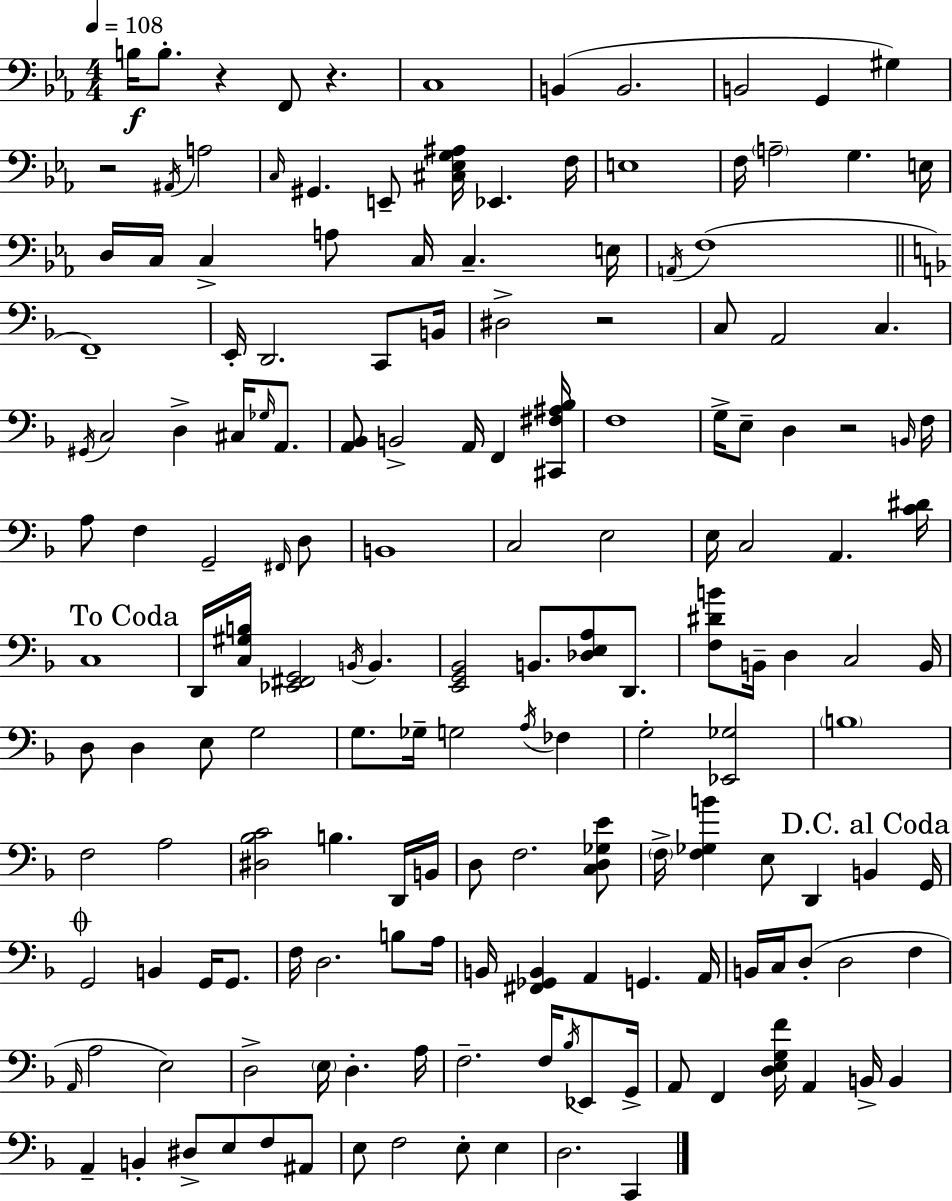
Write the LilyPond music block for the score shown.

{
  \clef bass
  \numericTimeSignature
  \time 4/4
  \key ees \major
  \tempo 4 = 108
  b16\f b8.-. r4 f,8 r4. | c1 | b,4( b,2. | b,2 g,4 gis4) | \break r2 \acciaccatura { ais,16 } a2 | \grace { c16 } gis,4. e,8-- <cis ees g ais>16 ees,4. f16 | e1 | f16 \parenthesize a2-- g4. e16 | \break d16 c16 c4-> a8 c16 c4.-- e16 | \acciaccatura { a,16 }( f1 | \bar "||" \break \key f \major f,1--) | e,16-. d,2. c,8 b,16 | dis2-> r2 | c8 a,2 c4. | \break \acciaccatura { gis,16 } c2 d4-> cis16 \grace { ges16 } a,8. | <a, bes,>8 b,2-> a,16 f,4 <cis, fis ais bes>16 | f1 | g16-> e8-- d4 r2 \grace { b,16 } f16 | \break a8 f4 g,2-- \grace { fis,16 } d8 | b,1 | c2 e2 | e16 c2 a,4. <c' dis'>16 | \break c1 | \once \override Score.RehearsalMark.break-visibility = #begin-of-line-invisible \once \override Score.RehearsalMark.self-alignment-X = #RIGHT \mark "To Coda" d,16 <c gis b>16 <ees, fis, g,>2 \acciaccatura { b,16 } b,4. | <e, g, bes,>2 b,8. <des e a>8 d,8. | <f dis' b'>8 b,16-- d4 c2 b,16 | \break d8 d4 e8 g2 | g8. ges16-- g2 \acciaccatura { a16 } fes4 | g2-. <ees, ges>2 | \parenthesize b1 | \break f2 a2 | <dis bes c'>2 b4. d,16 b,16 | d8 f2. <c d ges e'>8 | \parenthesize f16-> <f ges b'>4 e8 d,4 b,4 g,16 | \break \once \override Score.RehearsalMark.break-visibility = #begin-of-line-invisible \once \override Score.RehearsalMark.self-alignment-X = #RIGHT \mark "D.C. al Coda" <>^\markup { \musicglyph "scripts.coda" } g,2 b,4 g,16 g,8. | f16 d2. b8 a16 | b,16 <fis, ges, b,>4 a,4 g,4. a,16 | b,16 c16 d8-.( d2 f4 | \break \grace { a,16 } a2 e2) | d2-> \parenthesize e16 d4.-. a16 | f2.-- f16 \acciaccatura { bes16 } ees,8 g,16-> | a,8 f,4 <d e g f'>16 a,4 b,16-> b,4 | \break a,4-- b,4-. dis8-> e8 f8 ais,8 | e8 f2 e8-. e4 | d2. c,4 | \bar "|."
}